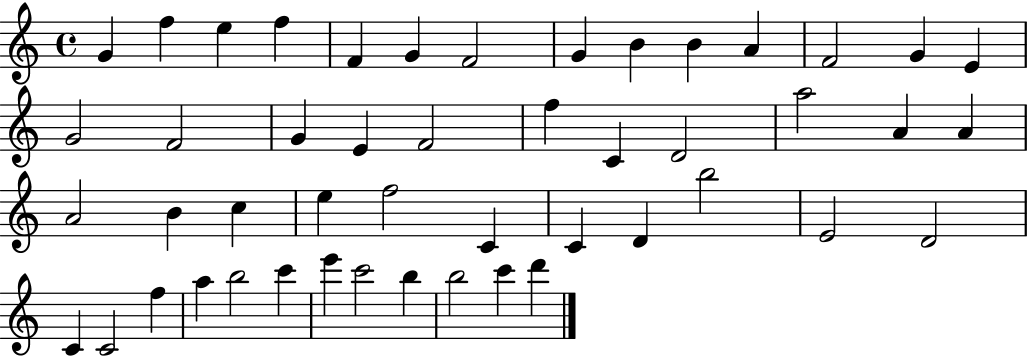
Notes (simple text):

G4/q F5/q E5/q F5/q F4/q G4/q F4/h G4/q B4/q B4/q A4/q F4/h G4/q E4/q G4/h F4/h G4/q E4/q F4/h F5/q C4/q D4/h A5/h A4/q A4/q A4/h B4/q C5/q E5/q F5/h C4/q C4/q D4/q B5/h E4/h D4/h C4/q C4/h F5/q A5/q B5/h C6/q E6/q C6/h B5/q B5/h C6/q D6/q